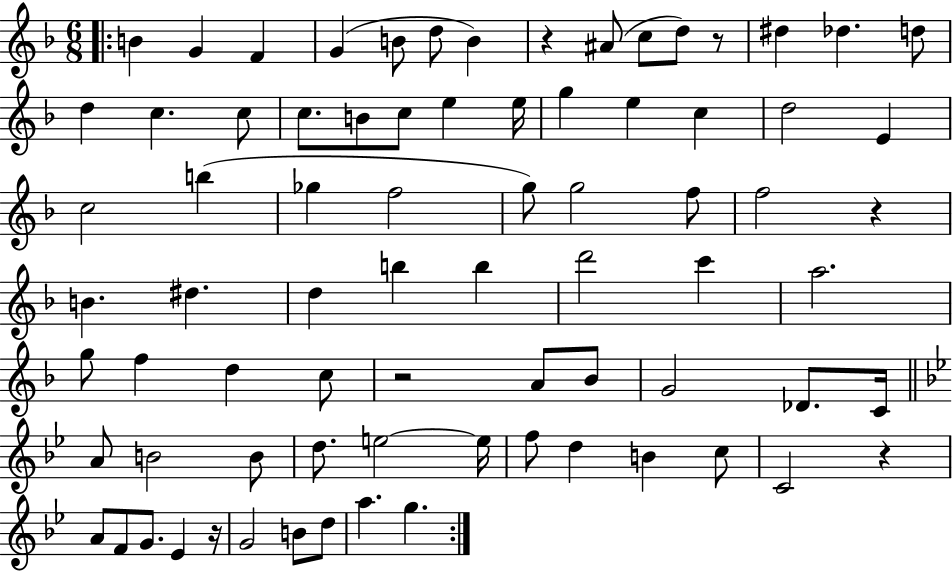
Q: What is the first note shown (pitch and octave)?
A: B4